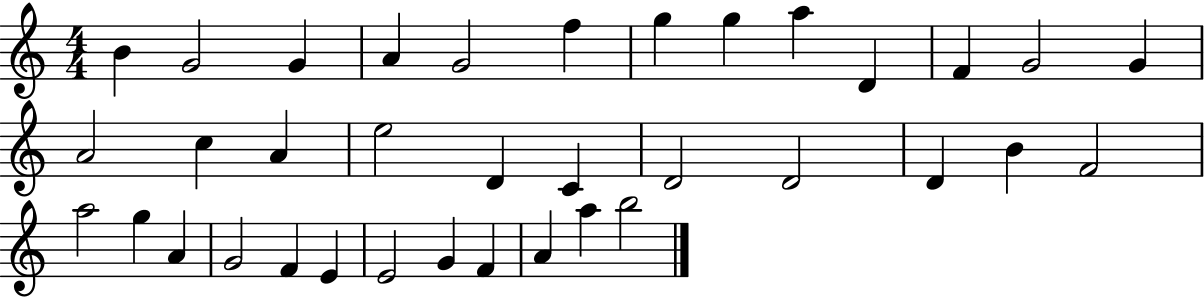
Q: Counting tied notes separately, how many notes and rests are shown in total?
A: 36